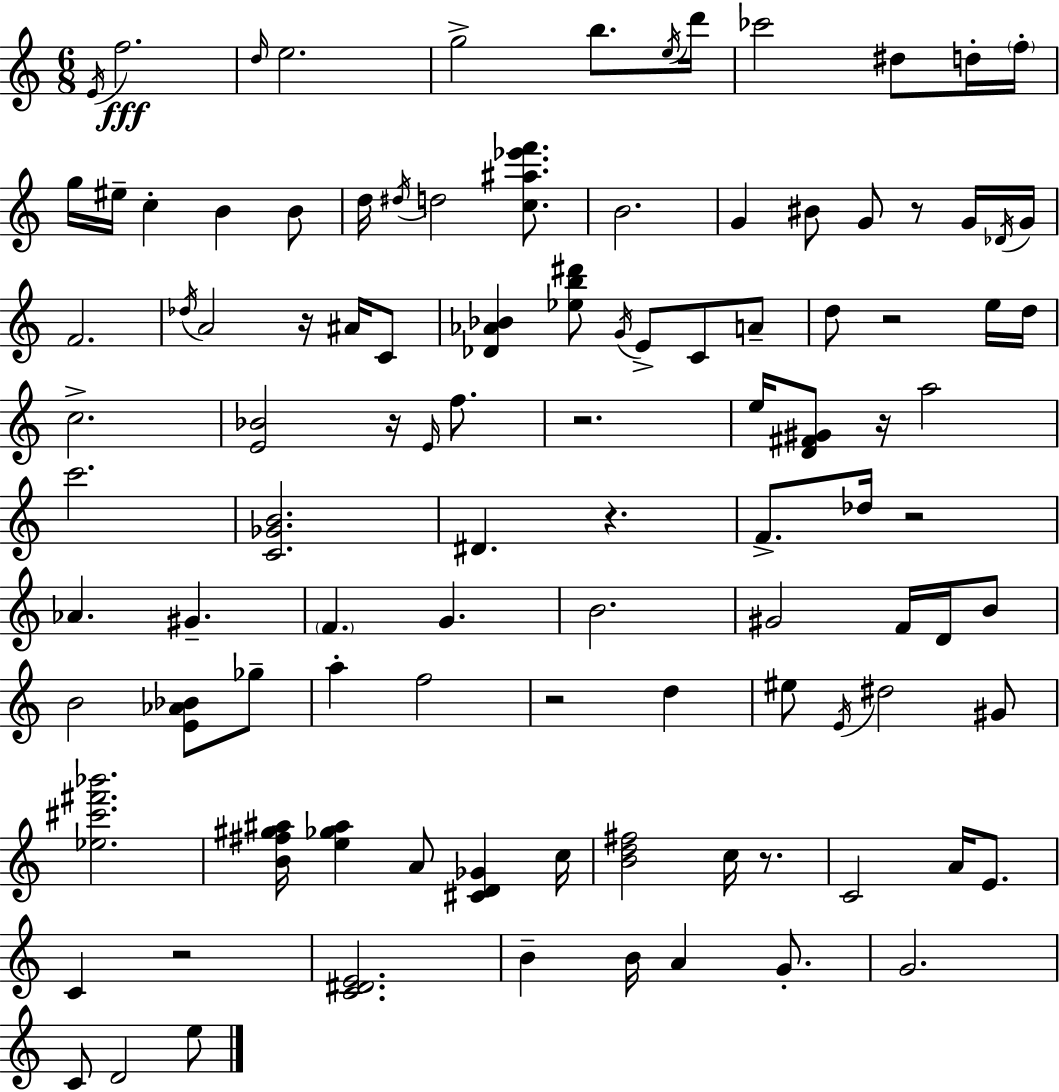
{E4/s} F5/h. {D5/s} E5/h. G5/h B5/e. {E5/s} D6/s Cb6/h D#5/e D5/s F5/s G5/s E#5/s C5/q B4/q B4/e D5/s {D#5/s} D5/h [C5,A#5,Eb6,F6]/e. B4/h. G4/q B#4/e G4/e R/e G4/s {Db4/s} G4/s F4/h. {Db5/s} A4/h R/s A#4/s C4/e [Db4,Ab4,Bb4]/q [Eb5,B5,D#6]/e {G4/s} E4/e C4/e A4/e D5/e R/h E5/s D5/s C5/h. [E4,Bb4]/h R/s {E4/s} F5/e. R/h. E5/s [D4,F#4,G#4]/e R/s A5/h C6/h. [C4,Gb4,B4]/h. D#4/q. R/q. F4/e. Db5/s R/h Ab4/q. G#4/q. F4/q. G4/q. B4/h. G#4/h F4/s D4/s B4/e B4/h [E4,Ab4,Bb4]/e Gb5/e A5/q F5/h R/h D5/q E#5/e {E4/s} D#5/h G#4/e [Eb5,C#6,F#6,Bb6]/h. [B4,F#5,G#5,A#5]/s [E5,Gb5,A#5]/q A4/e [C#4,D4,Gb4]/q C5/s [B4,D5,F#5]/h C5/s R/e. C4/h A4/s E4/e. C4/q R/h [C4,D#4,E4]/h. B4/q B4/s A4/q G4/e. G4/h. C4/e D4/h E5/e